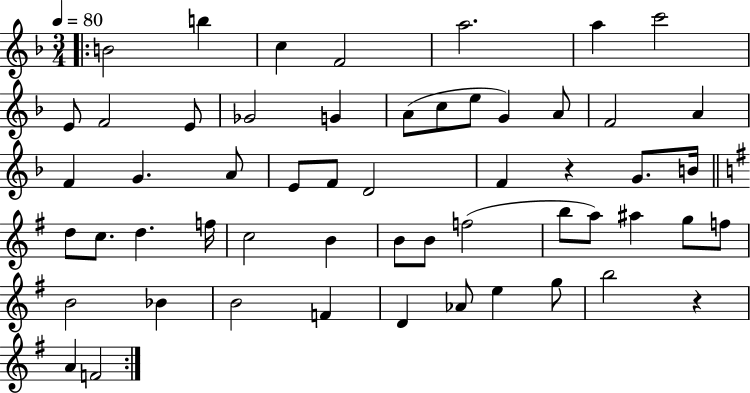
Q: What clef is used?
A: treble